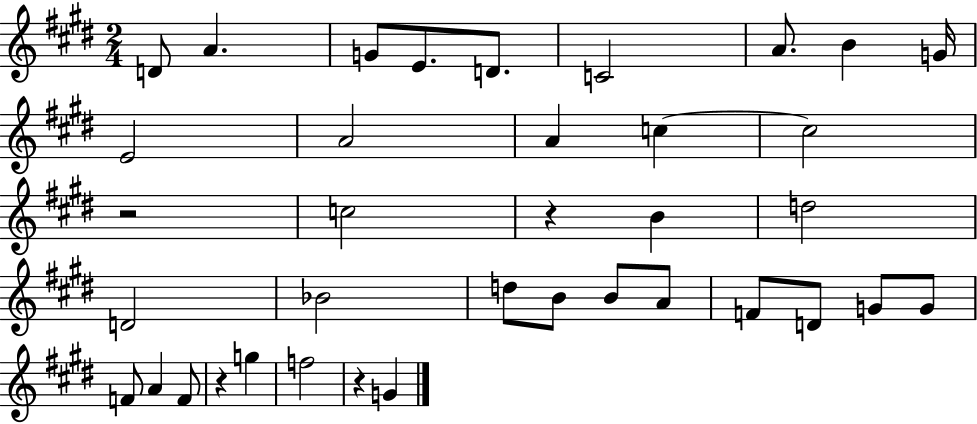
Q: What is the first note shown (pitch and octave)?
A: D4